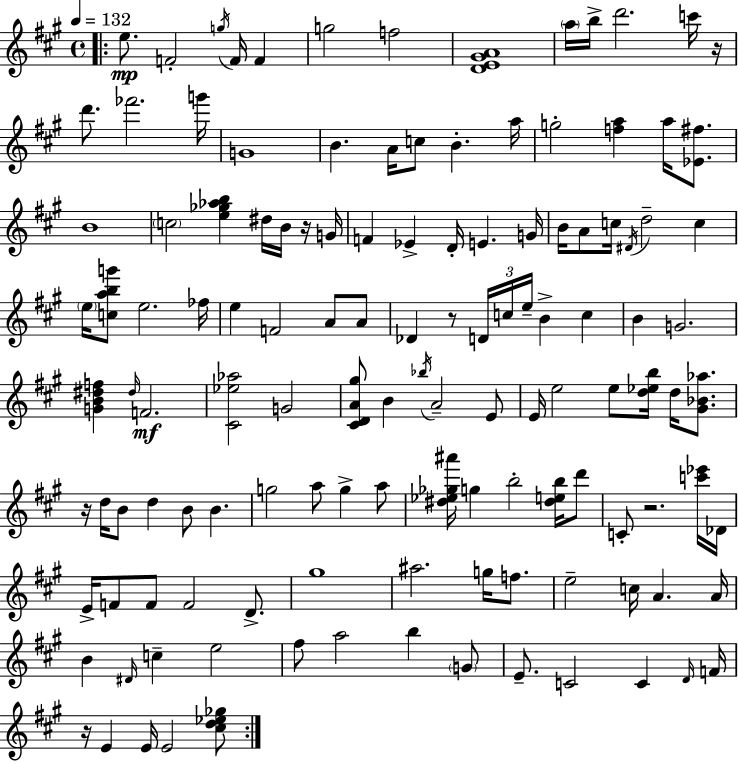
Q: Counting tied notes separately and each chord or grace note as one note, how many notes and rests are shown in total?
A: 127